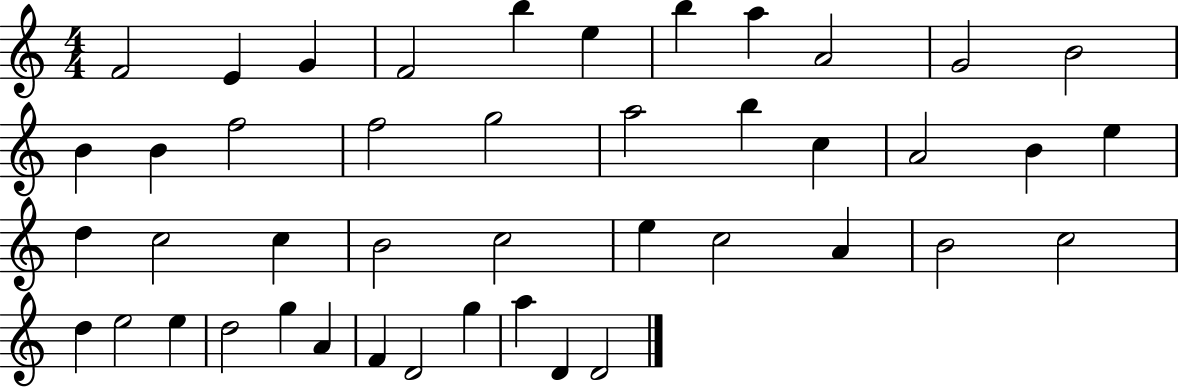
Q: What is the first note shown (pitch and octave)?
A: F4